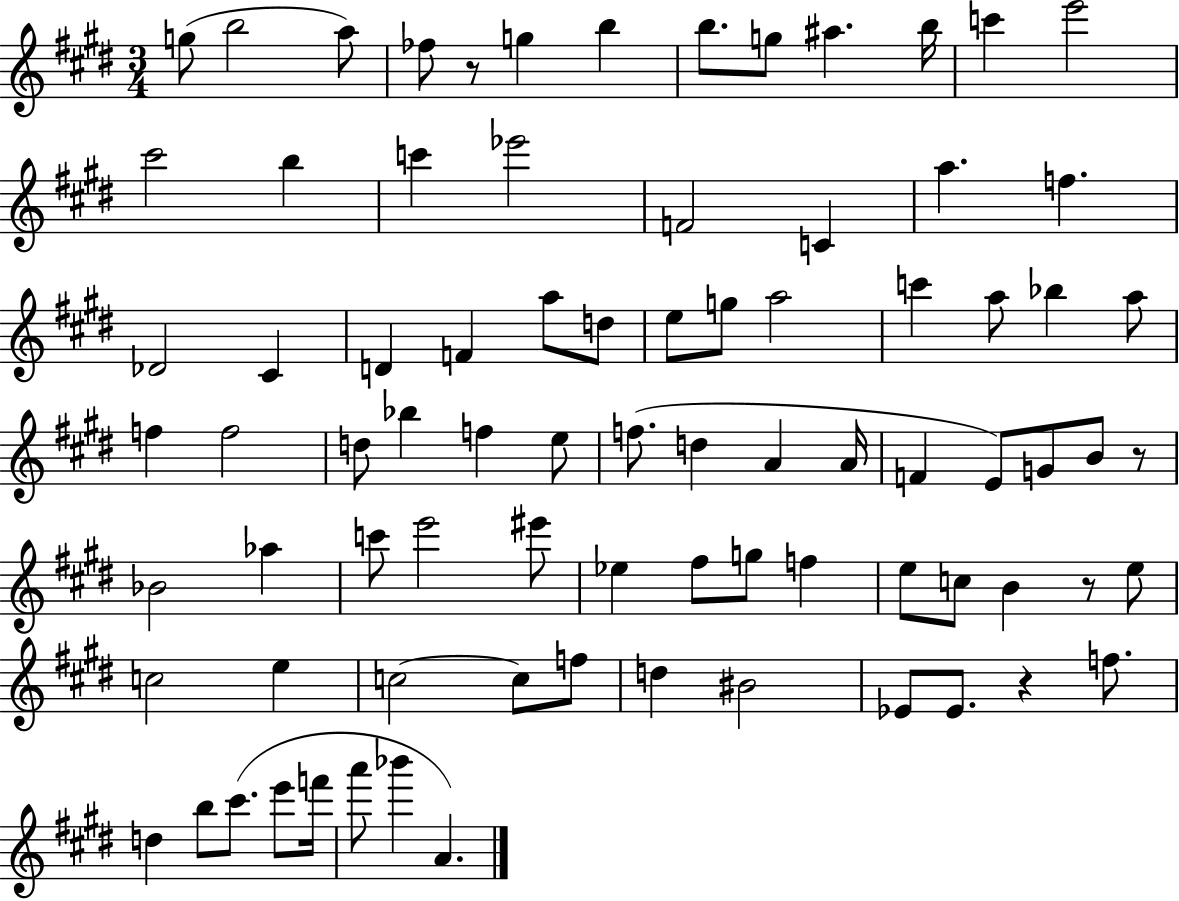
G5/e B5/h A5/e Fb5/e R/e G5/q B5/q B5/e. G5/e A#5/q. B5/s C6/q E6/h C#6/h B5/q C6/q Eb6/h F4/h C4/q A5/q. F5/q. Db4/h C#4/q D4/q F4/q A5/e D5/e E5/e G5/e A5/h C6/q A5/e Bb5/q A5/e F5/q F5/h D5/e Bb5/q F5/q E5/e F5/e. D5/q A4/q A4/s F4/q E4/e G4/e B4/e R/e Bb4/h Ab5/q C6/e E6/h E#6/e Eb5/q F#5/e G5/e F5/q E5/e C5/e B4/q R/e E5/e C5/h E5/q C5/h C5/e F5/e D5/q B#4/h Eb4/e Eb4/e. R/q F5/e. D5/q B5/e C#6/e. E6/e F6/s A6/e Bb6/q A4/q.